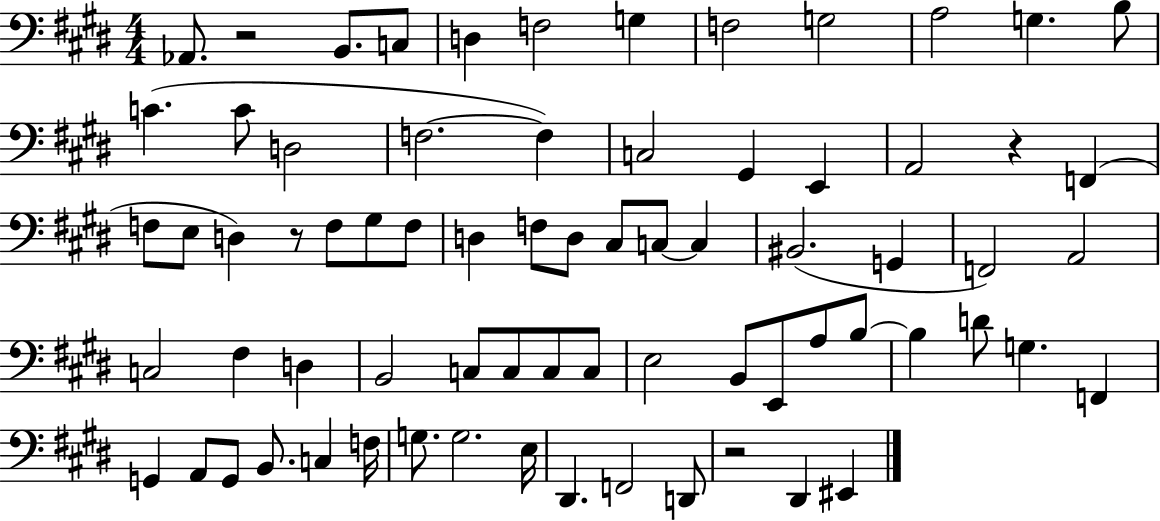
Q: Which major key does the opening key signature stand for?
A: E major